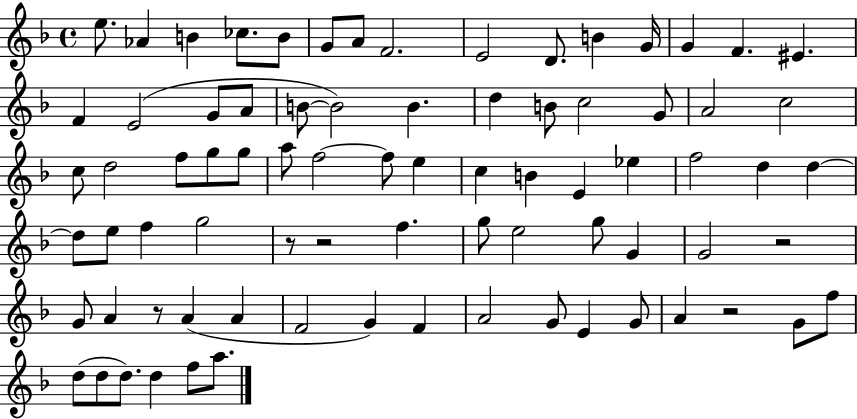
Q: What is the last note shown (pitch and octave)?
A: A5